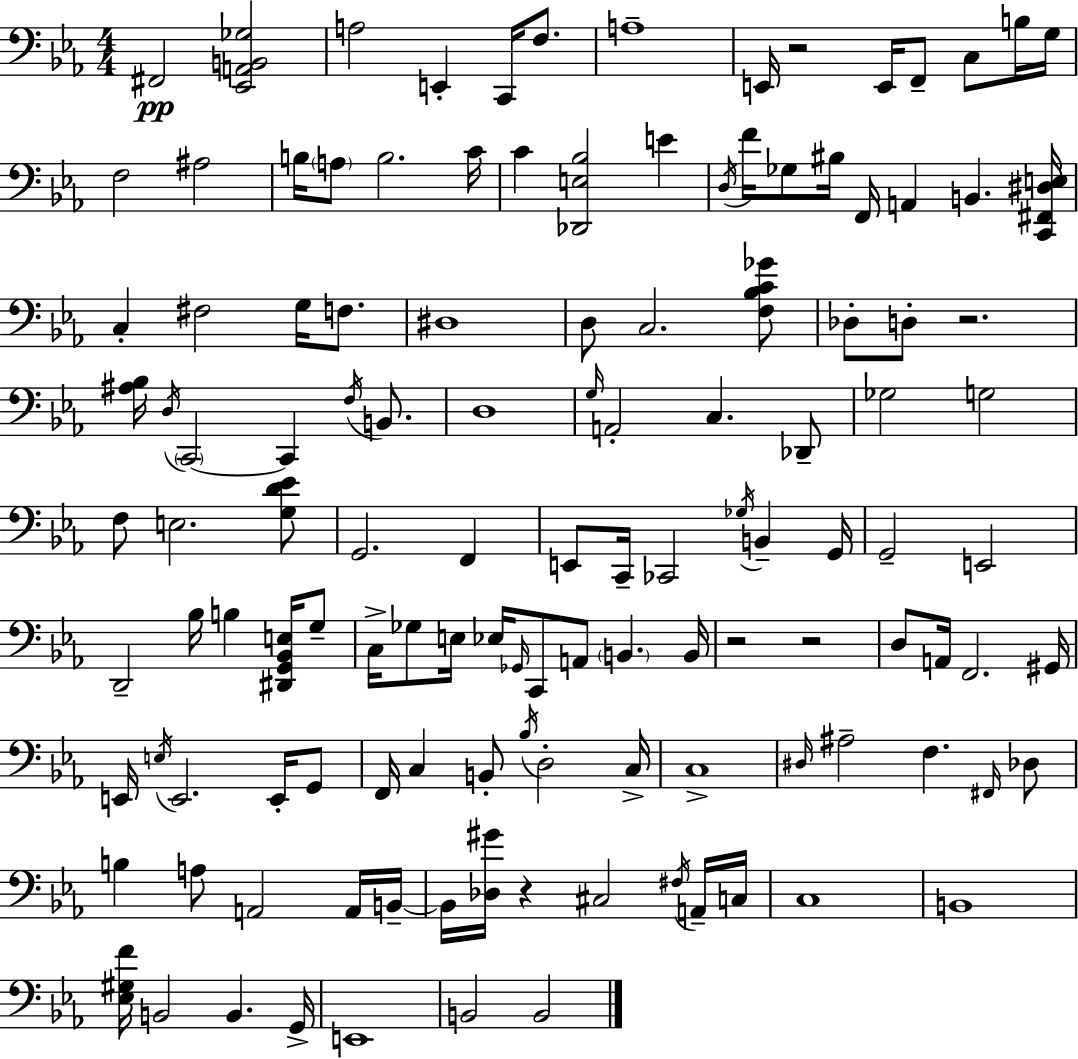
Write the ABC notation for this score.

X:1
T:
M:4/4
L:1/8
K:Eb clef=bass
!pp!^F,,4 [E,,=A,,=B,,_G,]4 | =A,4 .=E,,2 C,,/2 F,3/2 | !tenuto!=A,8 | =E,,/2 z4 =E,,/2 !tenuto!F,, C, =B,/2 G,/2 |
F,4 ^A,4 | =B,/2 =A, =B,6 C/2 | C2 [_D,,=E,B,]4 =E2 | {/D,/2} F/2 _G, ^B,/2 F,,/2 =A,,2 =B,,3 [C,,^F,,^D,=E,]/2 |
.C,2 ^F,4 G,/2 =F,3/2 | ^D,8 | D, C,6 [F,B,C_G] | ._D, .=D, z6 |
[^A,B,]/2 {/D,/2} C,,4- C,,2 {/F,/2} =B,,3/2 | D,8 | {G,/2} .=A,,4 C,3 !tenuto!_D,, | _G,4 =G,4 |
F, =E,6 [G,D_E] | G,,6 F,,2 | =E,, !tenuto!C,,/2 _C,,4 {/_G,/2} !tenuto!=B,,2 =G,,/2 | !tenuto!G,,4 =E,,4 |
!tenuto!D,,4 B,/2 =B,2 [^D,,G,,_B,,=E,]/2 !tenuto!G, | !accent!C,/2 _G, =E,/2 _E,/2 {_G,,/2} C,, =A,, =B,,3 =B,,/2 | z4 z4 | D, =A,,/2 F,,6 ^G,,/2 |
=E,,/2 {/=E,/2} =E,,6 .=E,,/2 G,, | F,,/2 C,2 .=B,, {/_B,/2} .D,4 !accent!C,/2 | !accent!C,8 | {^D,/2} !tenuto!^A,4 F,3 {^F,,/2} _D, |
=B,2 =A, =A,,4 =A,,/2 !tenuto!=B,,/2- | =B,,/2 [_D,^G]/2 z2 ^C,4 {/^F,/2} !tenuto!=A,,/2 =C,/2 | C,8 | =B,,8 |
[E,^G,F]/2 =B,,4 =B,,3 !accent!=G,,/2 | =E,,8 | =B,,4 =B,,4 |]